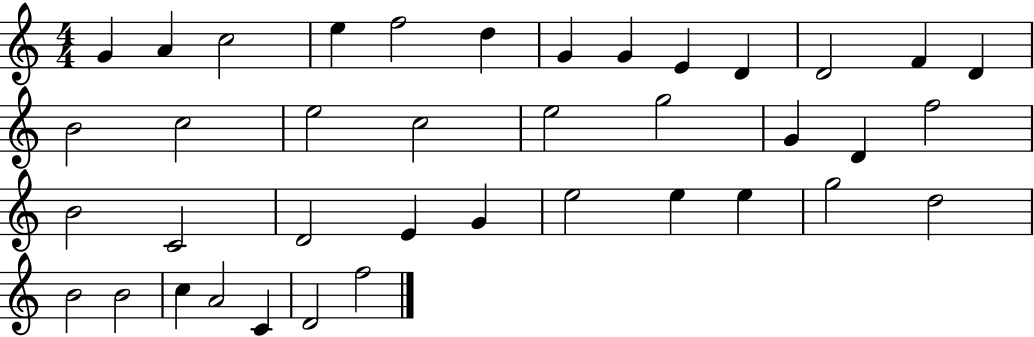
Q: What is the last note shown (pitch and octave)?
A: F5